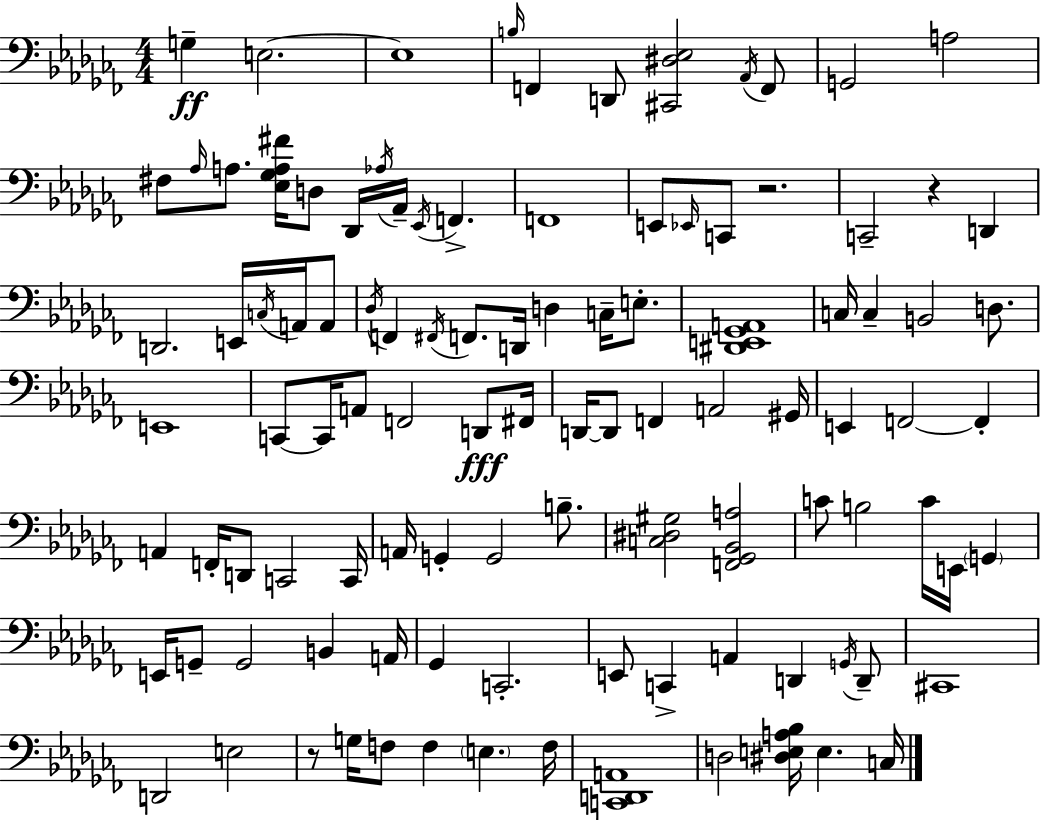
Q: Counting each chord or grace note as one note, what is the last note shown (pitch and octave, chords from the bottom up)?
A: C3